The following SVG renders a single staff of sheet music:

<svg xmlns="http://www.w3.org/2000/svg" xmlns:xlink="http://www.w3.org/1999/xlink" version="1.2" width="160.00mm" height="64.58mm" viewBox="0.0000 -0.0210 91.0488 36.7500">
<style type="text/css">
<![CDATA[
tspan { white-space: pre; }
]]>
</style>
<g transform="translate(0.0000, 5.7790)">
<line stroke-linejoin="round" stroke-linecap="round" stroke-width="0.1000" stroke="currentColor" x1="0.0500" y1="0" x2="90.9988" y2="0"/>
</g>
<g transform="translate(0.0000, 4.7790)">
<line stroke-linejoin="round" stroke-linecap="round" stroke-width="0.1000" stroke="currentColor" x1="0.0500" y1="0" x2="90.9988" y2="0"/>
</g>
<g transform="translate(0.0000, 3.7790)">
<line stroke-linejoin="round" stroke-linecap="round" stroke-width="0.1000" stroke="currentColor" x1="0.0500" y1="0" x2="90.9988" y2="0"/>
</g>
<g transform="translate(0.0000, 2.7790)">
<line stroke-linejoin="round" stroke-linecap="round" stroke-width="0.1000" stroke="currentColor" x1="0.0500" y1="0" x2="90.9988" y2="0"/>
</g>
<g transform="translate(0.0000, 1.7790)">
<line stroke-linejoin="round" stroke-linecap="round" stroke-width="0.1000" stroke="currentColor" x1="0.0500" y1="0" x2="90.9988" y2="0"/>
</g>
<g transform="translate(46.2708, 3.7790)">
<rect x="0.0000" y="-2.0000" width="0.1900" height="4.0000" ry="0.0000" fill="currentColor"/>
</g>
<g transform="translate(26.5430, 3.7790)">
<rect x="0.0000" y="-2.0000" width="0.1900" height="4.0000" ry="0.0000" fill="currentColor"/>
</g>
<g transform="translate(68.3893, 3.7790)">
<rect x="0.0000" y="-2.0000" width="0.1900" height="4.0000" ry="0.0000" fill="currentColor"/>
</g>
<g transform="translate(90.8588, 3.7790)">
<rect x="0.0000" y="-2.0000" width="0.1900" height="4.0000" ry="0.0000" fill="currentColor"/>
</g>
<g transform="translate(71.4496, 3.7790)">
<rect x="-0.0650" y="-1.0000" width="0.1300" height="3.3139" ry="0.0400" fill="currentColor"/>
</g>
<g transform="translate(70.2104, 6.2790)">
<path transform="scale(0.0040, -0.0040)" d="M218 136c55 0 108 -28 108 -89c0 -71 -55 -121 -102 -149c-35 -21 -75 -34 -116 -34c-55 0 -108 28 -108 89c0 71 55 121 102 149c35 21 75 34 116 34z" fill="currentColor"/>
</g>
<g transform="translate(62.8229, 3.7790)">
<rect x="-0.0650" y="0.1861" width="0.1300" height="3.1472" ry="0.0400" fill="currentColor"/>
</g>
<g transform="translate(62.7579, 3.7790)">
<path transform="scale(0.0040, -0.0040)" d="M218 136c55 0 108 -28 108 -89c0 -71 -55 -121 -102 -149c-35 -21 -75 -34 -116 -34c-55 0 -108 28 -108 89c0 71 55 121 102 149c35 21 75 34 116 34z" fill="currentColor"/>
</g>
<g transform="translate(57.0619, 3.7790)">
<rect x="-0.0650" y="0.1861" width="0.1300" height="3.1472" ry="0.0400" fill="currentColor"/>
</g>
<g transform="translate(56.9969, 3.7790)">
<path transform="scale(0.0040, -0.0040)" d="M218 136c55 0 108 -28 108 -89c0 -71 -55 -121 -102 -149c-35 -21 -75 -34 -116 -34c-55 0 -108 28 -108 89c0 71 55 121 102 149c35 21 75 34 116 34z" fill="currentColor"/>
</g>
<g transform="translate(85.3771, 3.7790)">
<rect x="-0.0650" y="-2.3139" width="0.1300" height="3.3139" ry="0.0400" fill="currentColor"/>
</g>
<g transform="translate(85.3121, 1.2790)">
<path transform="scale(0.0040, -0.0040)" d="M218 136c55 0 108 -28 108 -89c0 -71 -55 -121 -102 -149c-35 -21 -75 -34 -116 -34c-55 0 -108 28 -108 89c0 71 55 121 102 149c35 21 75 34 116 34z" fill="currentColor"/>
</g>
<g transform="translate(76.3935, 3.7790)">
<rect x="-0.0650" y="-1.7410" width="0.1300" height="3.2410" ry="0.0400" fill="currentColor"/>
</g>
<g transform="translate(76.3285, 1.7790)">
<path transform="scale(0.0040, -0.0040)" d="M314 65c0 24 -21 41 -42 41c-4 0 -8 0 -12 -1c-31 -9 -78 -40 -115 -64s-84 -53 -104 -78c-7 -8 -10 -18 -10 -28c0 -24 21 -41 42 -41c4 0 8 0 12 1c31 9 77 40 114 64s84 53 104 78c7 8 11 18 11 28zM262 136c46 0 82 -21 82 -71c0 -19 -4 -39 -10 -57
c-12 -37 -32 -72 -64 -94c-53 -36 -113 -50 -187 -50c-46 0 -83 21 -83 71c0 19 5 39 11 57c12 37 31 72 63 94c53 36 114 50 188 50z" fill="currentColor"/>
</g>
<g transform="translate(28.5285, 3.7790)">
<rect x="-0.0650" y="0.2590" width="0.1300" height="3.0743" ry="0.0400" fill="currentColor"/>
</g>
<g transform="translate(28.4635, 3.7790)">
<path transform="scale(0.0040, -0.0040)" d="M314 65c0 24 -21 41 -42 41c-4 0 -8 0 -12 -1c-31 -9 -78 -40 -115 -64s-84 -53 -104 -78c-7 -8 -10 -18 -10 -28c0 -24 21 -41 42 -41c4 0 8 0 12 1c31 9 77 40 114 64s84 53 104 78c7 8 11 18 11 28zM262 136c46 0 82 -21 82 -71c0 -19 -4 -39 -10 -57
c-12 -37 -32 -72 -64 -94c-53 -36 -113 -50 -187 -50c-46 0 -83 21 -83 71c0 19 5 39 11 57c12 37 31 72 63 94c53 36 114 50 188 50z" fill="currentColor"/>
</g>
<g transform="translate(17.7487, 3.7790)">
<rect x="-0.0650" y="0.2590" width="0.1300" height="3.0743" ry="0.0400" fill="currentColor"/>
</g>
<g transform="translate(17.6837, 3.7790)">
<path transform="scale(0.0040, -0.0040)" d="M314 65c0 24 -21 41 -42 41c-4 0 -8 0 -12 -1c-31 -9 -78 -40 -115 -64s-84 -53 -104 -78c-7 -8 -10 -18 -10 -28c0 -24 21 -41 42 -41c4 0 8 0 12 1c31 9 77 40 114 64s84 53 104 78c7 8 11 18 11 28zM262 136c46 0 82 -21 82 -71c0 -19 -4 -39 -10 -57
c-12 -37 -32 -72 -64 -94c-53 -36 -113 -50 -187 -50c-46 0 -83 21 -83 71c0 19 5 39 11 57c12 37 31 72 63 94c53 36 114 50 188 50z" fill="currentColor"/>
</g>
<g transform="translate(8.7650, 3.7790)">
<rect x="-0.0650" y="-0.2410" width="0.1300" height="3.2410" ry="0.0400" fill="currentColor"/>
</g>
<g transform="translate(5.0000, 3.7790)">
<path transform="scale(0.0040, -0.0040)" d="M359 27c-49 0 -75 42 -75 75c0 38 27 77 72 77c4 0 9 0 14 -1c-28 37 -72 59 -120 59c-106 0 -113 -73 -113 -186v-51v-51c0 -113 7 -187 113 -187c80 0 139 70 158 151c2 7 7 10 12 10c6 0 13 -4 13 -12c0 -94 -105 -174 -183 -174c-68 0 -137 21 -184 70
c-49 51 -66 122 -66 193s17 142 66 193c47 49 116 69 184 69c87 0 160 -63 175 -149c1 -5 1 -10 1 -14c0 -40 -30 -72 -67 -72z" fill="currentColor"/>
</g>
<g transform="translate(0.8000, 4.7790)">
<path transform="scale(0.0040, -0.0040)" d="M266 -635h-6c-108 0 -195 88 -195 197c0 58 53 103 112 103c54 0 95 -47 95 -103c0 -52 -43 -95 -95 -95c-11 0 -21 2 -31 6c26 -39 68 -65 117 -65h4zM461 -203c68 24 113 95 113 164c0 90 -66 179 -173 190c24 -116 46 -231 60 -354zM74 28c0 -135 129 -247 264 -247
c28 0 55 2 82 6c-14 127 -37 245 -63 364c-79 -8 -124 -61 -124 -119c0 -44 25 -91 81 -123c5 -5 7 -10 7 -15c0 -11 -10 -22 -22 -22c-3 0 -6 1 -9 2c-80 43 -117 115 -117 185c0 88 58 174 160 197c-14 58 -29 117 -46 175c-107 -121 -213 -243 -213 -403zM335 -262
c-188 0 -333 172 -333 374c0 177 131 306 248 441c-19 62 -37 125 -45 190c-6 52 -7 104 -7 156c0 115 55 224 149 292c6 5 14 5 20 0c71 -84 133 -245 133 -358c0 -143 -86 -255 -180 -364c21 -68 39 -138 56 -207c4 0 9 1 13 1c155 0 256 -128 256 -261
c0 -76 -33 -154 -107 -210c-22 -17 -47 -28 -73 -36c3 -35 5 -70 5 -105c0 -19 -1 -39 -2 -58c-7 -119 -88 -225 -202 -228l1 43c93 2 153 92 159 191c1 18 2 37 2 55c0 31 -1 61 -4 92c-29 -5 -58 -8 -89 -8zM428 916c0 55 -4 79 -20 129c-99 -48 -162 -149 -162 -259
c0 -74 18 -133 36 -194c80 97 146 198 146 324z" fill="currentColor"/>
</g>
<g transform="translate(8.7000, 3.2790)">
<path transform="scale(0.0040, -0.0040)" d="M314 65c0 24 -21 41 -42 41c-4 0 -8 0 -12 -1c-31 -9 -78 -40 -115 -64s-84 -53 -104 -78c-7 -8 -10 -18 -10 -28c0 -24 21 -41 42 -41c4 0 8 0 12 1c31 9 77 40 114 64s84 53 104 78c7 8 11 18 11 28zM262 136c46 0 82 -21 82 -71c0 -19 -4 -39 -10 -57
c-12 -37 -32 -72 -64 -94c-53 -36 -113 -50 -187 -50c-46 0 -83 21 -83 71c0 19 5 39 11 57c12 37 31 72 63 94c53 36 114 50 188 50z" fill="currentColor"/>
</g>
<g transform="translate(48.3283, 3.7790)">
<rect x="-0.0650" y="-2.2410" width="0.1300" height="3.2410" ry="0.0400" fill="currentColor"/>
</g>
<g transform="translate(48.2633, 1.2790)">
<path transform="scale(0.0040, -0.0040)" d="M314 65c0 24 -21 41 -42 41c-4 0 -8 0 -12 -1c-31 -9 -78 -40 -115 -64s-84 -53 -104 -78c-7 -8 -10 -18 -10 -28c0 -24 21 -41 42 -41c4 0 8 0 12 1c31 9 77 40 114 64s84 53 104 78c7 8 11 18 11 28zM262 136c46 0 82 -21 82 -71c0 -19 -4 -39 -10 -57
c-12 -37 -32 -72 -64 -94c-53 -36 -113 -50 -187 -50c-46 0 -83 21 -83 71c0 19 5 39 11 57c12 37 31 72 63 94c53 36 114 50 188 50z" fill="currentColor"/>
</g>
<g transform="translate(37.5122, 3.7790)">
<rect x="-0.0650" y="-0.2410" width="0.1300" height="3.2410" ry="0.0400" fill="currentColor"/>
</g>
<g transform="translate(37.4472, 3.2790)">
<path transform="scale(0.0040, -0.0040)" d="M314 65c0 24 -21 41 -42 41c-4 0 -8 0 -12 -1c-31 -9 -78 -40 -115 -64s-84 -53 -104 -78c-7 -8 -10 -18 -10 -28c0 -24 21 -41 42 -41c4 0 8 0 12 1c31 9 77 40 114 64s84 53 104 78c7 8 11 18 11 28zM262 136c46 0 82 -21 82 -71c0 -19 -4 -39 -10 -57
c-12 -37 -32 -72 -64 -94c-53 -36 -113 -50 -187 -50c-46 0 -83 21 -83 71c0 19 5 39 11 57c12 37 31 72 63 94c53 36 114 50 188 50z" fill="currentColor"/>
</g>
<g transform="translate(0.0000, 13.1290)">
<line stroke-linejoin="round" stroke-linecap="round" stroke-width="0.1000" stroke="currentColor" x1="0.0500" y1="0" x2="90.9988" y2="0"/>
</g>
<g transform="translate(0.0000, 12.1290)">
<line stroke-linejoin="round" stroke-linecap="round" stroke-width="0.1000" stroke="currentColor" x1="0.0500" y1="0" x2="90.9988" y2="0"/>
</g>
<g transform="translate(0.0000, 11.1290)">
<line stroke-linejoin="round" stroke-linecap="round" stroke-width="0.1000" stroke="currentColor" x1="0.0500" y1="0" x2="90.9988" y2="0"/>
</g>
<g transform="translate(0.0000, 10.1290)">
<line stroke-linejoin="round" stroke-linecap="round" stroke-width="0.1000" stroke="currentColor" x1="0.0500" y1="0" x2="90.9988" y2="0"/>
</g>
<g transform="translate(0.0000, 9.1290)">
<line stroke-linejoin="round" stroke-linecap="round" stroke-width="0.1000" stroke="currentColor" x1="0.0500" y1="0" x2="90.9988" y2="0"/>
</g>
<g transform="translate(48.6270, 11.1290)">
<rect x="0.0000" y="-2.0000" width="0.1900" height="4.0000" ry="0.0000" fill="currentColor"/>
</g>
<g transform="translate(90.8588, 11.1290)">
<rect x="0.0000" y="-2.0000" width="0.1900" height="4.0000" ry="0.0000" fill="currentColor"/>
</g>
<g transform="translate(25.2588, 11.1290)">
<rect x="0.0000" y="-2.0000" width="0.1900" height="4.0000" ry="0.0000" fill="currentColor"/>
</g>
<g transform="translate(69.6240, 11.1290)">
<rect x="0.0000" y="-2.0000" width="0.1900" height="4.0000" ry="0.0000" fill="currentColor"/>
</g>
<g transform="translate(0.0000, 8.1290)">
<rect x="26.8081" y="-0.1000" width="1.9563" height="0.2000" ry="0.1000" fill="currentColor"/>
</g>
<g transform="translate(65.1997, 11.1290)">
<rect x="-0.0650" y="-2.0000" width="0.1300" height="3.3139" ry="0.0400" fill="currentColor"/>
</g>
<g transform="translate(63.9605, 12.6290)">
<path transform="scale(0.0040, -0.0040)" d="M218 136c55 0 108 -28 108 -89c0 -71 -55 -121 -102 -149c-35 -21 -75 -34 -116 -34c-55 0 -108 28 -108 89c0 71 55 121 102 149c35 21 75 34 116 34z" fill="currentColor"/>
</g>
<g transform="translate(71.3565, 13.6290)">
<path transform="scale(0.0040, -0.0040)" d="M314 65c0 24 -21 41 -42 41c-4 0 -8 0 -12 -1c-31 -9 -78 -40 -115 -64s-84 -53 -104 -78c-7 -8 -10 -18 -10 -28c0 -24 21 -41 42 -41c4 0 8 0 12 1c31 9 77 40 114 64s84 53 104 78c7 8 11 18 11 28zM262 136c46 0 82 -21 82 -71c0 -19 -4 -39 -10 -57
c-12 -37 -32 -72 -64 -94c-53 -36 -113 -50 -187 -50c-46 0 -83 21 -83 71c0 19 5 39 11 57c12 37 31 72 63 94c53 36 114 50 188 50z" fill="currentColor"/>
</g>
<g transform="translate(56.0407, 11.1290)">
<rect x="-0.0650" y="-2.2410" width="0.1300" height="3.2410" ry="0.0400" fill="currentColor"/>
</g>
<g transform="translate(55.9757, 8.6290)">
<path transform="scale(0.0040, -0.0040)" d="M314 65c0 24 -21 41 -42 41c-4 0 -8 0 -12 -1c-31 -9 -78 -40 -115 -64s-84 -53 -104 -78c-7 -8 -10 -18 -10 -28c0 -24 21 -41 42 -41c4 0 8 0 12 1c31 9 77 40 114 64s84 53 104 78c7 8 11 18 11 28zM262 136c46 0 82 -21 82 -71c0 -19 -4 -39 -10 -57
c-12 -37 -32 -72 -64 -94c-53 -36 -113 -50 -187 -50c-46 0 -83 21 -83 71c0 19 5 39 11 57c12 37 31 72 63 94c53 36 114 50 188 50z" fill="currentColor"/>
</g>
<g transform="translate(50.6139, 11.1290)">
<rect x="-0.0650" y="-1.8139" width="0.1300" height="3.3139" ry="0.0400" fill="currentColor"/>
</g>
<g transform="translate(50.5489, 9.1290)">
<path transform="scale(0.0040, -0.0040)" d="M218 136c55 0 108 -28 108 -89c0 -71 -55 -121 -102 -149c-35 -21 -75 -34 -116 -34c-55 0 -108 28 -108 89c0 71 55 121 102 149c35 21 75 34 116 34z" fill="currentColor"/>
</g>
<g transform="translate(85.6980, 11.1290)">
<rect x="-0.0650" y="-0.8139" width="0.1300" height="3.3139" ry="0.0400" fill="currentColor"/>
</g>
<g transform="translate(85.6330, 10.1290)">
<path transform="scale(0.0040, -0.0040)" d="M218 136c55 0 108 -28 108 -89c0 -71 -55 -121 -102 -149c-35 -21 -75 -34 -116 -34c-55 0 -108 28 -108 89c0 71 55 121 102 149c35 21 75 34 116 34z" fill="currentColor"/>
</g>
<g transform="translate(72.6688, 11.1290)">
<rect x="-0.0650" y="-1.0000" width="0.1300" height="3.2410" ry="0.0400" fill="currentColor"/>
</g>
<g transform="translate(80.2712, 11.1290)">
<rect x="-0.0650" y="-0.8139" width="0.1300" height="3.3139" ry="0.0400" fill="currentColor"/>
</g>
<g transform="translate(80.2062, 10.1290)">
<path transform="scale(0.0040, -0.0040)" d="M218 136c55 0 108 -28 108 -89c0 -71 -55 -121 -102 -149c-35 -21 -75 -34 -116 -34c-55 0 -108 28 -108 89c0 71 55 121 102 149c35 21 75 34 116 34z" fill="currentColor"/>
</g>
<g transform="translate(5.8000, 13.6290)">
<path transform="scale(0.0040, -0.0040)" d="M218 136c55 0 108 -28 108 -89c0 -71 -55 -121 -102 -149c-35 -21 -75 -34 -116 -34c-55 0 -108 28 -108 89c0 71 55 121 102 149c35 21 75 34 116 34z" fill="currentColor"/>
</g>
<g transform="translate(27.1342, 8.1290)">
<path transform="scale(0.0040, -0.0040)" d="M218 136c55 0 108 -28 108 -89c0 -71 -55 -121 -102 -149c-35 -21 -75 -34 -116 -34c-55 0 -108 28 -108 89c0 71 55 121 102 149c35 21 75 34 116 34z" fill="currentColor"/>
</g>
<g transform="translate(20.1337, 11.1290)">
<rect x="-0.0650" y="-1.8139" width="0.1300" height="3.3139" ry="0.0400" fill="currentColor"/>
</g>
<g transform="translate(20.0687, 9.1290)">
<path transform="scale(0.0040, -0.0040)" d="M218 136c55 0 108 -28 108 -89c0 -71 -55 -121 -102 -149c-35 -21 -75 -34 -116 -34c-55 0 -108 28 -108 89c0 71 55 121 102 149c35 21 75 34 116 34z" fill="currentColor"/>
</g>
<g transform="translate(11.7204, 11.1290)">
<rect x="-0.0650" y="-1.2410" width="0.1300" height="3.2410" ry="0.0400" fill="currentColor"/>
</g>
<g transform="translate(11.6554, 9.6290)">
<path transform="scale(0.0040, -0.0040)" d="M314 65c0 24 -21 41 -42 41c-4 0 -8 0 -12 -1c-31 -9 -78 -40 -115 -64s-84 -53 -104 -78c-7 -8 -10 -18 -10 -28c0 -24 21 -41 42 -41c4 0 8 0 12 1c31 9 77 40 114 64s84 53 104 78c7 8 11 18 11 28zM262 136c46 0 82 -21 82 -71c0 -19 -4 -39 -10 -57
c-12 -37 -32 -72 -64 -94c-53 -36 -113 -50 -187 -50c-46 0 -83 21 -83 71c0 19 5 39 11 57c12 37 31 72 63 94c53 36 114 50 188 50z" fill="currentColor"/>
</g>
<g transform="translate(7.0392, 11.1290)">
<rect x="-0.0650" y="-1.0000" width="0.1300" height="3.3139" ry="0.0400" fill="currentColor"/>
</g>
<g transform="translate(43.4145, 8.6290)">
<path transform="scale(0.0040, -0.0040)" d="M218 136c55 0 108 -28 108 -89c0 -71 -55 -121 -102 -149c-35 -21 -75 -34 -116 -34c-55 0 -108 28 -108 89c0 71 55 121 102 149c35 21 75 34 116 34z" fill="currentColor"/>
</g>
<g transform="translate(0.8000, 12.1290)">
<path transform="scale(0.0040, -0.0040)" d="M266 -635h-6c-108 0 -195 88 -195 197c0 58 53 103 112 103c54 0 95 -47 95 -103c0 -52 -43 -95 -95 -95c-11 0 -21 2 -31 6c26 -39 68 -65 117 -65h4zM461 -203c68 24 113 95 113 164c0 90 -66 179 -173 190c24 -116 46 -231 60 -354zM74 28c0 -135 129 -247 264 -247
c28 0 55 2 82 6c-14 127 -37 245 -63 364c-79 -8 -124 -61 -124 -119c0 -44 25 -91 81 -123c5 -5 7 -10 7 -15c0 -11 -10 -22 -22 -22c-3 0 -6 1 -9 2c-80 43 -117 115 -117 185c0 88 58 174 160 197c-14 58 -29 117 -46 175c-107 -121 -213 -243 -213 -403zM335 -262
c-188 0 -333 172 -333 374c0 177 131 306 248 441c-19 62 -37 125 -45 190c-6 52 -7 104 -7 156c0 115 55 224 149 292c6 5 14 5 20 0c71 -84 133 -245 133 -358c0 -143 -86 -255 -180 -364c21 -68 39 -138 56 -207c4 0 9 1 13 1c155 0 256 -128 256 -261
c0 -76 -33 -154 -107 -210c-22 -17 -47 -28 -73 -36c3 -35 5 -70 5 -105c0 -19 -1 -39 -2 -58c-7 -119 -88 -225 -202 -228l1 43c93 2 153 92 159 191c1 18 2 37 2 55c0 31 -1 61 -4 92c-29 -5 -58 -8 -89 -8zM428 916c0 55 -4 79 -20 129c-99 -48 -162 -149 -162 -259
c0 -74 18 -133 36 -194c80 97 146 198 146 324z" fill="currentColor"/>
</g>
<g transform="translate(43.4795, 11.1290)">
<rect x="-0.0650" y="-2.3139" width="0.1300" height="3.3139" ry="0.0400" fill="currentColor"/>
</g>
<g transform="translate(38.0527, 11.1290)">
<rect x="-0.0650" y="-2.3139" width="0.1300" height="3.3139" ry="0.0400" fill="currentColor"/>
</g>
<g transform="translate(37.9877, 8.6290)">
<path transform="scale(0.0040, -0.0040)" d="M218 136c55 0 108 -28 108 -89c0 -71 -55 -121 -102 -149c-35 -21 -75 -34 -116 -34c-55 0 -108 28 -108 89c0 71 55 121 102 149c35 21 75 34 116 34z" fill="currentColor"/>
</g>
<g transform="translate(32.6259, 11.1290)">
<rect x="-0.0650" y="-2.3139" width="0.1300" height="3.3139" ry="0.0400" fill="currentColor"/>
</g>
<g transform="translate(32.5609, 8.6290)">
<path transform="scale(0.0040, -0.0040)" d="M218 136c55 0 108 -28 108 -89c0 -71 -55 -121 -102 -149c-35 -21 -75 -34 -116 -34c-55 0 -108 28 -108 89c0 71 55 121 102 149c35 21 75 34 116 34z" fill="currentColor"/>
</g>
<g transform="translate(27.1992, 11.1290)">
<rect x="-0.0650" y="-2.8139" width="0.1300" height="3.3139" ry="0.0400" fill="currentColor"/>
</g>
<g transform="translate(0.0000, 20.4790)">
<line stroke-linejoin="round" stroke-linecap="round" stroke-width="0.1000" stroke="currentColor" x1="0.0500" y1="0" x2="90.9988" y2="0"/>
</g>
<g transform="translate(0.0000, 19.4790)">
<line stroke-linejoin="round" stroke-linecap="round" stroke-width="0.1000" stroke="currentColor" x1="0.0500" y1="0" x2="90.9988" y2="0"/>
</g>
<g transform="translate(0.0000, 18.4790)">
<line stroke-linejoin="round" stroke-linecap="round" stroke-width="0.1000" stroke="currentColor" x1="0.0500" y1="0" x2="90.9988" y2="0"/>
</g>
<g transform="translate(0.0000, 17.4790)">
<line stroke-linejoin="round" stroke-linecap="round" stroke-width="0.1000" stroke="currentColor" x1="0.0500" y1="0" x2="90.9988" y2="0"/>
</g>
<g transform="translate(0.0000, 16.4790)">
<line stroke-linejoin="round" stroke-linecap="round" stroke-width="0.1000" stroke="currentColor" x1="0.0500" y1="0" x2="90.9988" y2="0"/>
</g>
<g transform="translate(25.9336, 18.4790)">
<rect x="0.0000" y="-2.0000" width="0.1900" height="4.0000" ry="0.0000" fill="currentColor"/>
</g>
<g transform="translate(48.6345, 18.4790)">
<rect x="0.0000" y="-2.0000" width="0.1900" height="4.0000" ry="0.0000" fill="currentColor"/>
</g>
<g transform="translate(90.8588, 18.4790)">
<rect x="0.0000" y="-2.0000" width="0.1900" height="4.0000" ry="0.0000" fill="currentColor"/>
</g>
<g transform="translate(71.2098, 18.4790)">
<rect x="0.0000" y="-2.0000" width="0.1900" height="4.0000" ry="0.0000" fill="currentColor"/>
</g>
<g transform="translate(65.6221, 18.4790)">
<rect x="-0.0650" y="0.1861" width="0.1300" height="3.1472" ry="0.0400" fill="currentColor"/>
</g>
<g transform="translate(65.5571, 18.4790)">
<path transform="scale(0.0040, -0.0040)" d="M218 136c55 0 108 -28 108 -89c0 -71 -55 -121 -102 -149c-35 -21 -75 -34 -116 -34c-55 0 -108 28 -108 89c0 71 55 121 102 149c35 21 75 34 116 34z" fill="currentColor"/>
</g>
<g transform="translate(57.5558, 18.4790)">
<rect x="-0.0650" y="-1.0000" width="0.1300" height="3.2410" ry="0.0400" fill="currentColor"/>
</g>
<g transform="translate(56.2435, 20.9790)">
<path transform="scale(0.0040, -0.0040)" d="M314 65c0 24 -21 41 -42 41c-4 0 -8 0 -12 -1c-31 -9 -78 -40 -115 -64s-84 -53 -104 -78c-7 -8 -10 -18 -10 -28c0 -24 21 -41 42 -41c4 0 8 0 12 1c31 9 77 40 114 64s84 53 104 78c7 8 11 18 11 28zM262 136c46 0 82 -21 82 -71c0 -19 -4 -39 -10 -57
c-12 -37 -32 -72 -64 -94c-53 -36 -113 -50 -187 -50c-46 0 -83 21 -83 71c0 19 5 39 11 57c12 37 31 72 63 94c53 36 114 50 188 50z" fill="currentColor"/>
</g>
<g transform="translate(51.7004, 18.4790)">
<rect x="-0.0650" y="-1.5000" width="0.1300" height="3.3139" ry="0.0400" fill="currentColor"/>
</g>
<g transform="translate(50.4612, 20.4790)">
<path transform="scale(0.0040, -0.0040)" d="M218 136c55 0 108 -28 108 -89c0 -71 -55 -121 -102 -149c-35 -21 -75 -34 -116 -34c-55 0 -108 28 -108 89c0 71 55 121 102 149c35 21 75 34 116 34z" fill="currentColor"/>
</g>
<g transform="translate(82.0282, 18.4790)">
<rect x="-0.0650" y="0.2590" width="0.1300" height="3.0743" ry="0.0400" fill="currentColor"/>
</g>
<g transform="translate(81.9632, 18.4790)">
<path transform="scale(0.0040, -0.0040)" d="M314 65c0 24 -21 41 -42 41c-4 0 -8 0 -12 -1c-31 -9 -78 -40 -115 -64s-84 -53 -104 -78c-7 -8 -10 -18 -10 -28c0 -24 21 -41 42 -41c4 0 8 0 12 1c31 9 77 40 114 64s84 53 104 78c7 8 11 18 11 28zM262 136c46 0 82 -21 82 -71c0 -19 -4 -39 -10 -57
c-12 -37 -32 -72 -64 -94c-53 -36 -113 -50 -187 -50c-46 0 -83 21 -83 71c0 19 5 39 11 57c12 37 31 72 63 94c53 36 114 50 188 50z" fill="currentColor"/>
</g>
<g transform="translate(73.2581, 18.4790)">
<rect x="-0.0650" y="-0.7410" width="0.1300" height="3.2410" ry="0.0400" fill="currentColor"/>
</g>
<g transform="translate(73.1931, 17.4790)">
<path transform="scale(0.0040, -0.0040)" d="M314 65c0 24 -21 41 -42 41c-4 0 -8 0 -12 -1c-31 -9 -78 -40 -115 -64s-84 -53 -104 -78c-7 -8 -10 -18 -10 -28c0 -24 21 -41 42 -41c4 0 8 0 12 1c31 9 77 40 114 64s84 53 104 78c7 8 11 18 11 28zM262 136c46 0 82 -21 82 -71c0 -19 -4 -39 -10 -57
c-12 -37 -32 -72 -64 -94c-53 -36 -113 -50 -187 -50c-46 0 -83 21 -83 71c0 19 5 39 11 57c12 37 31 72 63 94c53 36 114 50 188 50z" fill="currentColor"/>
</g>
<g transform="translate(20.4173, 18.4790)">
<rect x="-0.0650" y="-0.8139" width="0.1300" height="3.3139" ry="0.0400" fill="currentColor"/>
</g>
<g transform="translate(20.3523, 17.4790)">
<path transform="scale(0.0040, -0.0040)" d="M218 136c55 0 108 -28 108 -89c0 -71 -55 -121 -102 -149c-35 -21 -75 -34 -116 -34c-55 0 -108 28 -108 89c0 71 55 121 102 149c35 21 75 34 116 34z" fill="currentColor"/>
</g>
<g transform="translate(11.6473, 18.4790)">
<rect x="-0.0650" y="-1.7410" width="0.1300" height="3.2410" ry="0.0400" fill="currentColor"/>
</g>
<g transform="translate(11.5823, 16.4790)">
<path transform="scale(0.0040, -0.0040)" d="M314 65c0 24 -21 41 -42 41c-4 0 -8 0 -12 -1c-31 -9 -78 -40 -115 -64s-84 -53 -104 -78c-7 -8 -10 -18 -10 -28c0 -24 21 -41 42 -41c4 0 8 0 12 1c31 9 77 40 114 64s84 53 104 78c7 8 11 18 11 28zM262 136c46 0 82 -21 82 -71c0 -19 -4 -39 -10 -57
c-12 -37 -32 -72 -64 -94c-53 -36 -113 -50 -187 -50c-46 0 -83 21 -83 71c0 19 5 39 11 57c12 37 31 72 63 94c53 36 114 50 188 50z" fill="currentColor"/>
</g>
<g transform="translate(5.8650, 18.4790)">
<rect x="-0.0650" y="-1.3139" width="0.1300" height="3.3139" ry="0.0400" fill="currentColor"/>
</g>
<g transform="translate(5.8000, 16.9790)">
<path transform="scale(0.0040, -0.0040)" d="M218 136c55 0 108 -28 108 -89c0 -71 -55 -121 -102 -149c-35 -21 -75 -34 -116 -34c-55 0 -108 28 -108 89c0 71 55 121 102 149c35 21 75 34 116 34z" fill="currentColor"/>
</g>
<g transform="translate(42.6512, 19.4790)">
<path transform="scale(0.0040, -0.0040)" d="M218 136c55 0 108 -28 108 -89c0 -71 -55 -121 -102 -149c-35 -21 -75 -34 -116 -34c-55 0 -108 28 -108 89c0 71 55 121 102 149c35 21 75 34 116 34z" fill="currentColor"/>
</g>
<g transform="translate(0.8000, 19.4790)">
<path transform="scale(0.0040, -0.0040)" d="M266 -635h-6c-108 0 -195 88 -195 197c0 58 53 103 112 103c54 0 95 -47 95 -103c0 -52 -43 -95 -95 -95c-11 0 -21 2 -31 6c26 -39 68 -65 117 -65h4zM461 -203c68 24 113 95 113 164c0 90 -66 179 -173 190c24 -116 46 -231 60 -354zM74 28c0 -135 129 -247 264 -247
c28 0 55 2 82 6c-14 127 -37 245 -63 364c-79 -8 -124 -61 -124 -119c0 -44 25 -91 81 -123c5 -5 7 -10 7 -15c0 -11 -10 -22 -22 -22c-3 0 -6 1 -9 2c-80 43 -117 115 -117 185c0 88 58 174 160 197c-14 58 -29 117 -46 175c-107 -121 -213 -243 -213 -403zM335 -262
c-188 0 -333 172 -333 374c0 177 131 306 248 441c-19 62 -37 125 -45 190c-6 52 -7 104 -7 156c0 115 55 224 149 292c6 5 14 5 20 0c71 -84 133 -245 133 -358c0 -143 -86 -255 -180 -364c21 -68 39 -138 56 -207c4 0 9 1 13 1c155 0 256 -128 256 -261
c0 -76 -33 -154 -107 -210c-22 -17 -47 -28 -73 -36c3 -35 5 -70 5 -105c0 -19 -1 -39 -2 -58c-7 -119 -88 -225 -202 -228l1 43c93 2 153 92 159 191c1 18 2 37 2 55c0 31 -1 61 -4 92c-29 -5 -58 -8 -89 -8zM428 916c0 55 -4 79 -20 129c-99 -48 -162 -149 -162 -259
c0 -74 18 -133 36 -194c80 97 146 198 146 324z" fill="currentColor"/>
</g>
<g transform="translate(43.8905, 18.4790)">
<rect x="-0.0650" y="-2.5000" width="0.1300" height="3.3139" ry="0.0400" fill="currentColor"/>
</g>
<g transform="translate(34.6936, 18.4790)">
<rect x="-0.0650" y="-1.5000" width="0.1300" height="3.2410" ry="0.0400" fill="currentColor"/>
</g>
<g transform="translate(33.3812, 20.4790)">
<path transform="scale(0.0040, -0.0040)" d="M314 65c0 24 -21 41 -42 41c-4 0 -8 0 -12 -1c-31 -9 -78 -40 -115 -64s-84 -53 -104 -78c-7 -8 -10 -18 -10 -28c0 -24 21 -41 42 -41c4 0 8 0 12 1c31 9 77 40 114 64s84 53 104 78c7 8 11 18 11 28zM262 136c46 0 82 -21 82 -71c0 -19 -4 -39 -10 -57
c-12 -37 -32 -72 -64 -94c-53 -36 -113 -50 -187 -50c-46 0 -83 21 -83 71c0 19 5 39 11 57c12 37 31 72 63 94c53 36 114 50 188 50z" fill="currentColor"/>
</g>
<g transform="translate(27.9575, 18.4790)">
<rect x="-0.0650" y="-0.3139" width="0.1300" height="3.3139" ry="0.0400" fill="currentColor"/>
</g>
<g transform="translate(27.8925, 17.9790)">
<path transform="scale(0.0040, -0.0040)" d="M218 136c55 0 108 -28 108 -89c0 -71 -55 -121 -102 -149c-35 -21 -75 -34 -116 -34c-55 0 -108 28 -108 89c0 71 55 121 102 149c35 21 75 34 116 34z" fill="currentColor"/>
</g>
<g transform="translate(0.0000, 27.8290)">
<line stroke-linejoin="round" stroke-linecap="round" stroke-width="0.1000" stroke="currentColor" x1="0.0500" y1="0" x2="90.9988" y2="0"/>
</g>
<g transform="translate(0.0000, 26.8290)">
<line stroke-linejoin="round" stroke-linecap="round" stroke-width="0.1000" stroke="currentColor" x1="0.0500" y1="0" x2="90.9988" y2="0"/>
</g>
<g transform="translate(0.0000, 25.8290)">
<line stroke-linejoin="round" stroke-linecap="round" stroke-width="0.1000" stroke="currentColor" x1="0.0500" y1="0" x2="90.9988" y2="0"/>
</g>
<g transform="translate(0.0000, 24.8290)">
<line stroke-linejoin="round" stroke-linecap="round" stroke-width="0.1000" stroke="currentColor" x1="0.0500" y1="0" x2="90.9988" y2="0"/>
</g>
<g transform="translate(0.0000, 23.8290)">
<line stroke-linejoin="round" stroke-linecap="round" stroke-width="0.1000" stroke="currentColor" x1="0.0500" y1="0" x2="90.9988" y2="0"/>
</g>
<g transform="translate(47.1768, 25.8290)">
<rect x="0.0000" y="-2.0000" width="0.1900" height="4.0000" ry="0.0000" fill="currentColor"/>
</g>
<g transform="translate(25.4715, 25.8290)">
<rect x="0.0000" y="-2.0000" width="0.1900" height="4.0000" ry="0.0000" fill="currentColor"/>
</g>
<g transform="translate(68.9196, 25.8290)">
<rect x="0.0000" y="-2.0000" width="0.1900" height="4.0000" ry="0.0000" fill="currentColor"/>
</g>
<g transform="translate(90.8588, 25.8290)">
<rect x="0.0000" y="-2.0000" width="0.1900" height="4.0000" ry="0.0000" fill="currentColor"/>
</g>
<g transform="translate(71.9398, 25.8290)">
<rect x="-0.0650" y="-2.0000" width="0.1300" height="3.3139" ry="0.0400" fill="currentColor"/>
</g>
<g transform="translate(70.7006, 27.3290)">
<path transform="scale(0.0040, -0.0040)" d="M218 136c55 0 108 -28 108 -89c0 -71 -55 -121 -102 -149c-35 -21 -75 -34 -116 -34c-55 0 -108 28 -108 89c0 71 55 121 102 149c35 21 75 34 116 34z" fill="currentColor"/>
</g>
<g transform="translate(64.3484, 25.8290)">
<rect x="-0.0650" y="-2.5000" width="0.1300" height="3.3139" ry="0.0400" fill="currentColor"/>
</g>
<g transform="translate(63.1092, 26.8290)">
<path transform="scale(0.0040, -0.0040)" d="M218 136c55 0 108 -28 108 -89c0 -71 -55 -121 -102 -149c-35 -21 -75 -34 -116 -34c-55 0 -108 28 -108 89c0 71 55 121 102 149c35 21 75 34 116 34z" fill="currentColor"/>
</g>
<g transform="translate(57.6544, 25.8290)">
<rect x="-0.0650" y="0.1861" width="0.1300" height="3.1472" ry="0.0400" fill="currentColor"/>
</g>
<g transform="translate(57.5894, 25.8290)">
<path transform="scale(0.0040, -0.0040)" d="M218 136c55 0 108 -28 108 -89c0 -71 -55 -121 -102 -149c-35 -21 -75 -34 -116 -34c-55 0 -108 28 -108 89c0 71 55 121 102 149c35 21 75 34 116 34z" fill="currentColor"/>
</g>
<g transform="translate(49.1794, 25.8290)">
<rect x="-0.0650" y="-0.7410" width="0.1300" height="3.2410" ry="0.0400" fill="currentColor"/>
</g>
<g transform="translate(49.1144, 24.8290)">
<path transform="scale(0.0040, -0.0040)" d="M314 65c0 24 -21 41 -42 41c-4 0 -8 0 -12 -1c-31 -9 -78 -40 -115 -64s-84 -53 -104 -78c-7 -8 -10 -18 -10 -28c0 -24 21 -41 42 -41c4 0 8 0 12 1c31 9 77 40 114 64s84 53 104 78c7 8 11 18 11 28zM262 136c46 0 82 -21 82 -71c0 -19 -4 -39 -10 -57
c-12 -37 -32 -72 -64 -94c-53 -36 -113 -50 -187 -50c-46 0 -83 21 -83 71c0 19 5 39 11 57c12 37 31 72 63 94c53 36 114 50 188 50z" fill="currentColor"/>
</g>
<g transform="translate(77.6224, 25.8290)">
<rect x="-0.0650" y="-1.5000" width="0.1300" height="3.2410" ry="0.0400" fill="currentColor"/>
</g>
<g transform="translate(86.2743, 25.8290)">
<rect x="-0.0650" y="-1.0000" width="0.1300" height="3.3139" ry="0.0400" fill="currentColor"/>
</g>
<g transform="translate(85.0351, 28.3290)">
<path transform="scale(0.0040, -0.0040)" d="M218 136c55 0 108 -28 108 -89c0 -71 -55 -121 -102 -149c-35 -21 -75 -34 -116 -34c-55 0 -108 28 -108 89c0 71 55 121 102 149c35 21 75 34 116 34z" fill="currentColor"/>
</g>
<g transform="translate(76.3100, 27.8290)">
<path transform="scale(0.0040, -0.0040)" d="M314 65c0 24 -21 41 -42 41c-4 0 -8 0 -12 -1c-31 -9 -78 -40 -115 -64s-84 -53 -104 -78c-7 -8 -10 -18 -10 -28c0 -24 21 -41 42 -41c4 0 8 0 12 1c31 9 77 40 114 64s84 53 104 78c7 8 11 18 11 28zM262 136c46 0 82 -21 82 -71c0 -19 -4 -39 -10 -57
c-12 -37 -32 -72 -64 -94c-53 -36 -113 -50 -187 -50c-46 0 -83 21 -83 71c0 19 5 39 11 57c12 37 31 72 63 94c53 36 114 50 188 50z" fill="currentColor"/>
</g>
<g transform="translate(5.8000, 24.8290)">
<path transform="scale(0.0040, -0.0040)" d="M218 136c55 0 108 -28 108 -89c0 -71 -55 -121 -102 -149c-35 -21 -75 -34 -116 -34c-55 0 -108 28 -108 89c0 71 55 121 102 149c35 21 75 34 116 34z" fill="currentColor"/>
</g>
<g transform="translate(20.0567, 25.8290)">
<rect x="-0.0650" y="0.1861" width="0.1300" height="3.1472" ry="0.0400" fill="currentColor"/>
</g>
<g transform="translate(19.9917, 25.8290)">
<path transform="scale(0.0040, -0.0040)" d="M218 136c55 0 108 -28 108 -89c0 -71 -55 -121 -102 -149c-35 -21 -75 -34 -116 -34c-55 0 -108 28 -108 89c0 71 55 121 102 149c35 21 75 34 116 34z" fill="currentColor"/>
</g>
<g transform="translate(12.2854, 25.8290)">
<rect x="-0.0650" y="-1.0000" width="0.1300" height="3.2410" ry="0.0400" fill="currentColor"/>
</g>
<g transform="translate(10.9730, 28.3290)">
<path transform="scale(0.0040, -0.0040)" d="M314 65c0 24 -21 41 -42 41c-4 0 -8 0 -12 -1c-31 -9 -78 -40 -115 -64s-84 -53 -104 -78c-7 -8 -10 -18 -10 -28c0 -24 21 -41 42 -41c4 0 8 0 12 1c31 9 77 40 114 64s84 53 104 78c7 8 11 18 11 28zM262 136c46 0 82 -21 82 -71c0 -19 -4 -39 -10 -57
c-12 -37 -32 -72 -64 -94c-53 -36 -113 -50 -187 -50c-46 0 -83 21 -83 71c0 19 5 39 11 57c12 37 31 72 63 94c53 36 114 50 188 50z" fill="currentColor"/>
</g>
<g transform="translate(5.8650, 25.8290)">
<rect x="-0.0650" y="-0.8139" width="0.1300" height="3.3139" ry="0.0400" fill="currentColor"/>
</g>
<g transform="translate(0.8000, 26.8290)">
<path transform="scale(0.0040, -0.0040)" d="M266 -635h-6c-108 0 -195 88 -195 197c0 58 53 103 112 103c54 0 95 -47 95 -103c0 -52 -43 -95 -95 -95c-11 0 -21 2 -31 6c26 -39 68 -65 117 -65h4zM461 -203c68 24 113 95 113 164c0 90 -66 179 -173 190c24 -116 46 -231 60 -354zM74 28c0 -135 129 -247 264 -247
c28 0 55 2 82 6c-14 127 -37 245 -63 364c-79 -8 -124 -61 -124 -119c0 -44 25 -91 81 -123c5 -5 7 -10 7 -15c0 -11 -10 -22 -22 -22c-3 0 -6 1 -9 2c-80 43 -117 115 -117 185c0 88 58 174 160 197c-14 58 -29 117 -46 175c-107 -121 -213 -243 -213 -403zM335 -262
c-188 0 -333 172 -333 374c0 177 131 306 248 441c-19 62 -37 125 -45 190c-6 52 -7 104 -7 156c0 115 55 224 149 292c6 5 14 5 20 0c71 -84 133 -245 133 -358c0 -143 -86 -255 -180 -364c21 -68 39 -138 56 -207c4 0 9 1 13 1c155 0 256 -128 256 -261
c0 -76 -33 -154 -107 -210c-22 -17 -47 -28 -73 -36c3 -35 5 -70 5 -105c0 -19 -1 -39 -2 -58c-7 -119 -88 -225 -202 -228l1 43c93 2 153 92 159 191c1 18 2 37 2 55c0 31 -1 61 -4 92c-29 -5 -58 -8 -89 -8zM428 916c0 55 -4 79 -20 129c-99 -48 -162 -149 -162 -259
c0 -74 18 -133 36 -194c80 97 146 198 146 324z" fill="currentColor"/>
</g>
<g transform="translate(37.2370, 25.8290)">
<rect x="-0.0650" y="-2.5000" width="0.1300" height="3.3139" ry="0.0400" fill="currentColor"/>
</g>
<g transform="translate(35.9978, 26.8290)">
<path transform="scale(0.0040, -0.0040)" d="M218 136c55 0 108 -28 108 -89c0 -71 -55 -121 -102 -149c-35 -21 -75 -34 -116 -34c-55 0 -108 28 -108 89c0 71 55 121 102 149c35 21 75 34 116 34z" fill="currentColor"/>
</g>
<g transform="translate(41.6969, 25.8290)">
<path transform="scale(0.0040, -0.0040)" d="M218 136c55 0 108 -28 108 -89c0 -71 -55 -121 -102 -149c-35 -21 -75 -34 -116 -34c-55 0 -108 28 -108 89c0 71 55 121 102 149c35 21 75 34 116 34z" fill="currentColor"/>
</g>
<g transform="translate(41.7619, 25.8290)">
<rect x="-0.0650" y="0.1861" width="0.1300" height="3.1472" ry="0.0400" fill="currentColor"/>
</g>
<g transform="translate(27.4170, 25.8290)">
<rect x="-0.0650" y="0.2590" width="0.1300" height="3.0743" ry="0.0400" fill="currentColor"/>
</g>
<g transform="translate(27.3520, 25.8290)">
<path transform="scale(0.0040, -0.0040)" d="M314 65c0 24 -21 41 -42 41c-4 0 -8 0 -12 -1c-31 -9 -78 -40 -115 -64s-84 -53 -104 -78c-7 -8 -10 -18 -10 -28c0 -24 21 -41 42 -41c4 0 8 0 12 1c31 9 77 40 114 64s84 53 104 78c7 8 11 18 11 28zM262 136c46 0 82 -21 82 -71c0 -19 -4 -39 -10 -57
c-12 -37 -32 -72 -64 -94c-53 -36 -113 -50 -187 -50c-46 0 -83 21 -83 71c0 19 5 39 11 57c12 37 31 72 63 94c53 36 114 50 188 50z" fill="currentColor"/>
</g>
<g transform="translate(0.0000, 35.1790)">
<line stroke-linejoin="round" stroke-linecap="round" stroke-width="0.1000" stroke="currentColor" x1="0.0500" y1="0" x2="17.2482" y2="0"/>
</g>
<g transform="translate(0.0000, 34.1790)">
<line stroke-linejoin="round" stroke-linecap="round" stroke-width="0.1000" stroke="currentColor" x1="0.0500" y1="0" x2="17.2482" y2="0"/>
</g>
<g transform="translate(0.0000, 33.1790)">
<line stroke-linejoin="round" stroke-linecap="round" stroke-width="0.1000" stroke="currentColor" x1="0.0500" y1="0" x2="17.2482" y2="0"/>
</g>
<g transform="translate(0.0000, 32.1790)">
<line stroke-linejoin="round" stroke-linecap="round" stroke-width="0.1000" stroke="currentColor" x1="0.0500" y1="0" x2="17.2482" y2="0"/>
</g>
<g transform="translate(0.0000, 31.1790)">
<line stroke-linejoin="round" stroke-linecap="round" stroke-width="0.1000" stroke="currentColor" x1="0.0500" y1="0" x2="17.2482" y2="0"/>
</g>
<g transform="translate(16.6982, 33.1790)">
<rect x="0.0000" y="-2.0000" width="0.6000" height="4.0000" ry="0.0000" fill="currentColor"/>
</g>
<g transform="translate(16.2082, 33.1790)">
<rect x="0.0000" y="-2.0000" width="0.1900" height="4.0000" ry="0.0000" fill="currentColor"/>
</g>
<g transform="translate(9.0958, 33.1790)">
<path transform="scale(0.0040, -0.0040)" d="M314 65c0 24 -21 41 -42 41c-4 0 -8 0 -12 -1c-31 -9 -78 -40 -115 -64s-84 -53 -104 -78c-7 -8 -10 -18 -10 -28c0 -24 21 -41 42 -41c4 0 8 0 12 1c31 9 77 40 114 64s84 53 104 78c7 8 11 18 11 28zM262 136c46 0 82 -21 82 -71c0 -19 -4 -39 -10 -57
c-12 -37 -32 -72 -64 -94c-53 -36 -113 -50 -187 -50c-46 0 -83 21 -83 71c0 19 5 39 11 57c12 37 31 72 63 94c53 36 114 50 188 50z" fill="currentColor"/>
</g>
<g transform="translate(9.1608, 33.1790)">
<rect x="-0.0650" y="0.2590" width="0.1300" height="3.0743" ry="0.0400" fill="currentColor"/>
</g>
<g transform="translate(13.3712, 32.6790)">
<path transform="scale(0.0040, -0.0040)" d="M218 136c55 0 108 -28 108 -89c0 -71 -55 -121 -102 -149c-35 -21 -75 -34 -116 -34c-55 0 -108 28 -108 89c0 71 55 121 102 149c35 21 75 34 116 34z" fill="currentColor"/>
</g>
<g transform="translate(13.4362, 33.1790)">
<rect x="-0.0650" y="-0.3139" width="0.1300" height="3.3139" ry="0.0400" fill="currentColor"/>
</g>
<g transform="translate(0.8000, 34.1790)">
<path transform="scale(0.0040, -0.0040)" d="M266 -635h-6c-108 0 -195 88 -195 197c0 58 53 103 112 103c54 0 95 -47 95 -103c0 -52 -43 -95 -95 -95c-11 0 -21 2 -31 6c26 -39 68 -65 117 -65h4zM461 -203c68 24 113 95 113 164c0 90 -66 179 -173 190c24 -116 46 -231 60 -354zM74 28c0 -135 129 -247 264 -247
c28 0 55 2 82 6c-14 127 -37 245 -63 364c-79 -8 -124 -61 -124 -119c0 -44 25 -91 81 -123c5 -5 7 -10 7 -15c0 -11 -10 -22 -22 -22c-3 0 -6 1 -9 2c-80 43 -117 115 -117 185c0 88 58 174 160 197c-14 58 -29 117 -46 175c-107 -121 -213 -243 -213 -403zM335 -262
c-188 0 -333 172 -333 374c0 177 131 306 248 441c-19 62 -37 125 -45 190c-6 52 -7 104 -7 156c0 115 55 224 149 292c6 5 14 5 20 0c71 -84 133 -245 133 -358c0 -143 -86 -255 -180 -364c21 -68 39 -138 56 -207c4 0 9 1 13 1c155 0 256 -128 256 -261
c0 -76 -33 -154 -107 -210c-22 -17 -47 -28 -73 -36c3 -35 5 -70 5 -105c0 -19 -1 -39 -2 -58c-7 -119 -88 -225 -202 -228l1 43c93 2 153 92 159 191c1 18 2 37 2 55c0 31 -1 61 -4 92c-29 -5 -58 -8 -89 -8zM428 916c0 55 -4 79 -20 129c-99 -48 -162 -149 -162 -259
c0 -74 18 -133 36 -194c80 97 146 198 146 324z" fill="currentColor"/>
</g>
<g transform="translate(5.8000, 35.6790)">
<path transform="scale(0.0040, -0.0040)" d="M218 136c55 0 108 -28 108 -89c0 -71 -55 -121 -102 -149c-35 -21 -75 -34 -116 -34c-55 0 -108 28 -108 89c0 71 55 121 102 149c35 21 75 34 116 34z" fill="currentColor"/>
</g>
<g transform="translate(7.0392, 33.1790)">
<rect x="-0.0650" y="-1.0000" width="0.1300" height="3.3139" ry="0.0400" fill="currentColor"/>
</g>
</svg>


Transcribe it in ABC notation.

X:1
T:
M:C
L:1/8
K:C
c4 B4 | B4 c4 | g4 B2 B2 | D2 f4 g2 |
D2 e4 f2 | a2 g2 g2 g2 | f2 g4 F2 | D4 d2 d2 |
e2 f4 d2 | c2 E4 G2 | E2 D4 B2 | d4 B4 |
d2 D4 B2 | B4 G2 B2 | d4 B2 G2 | F2 E4 D2 |
D2 B4 c2 |]